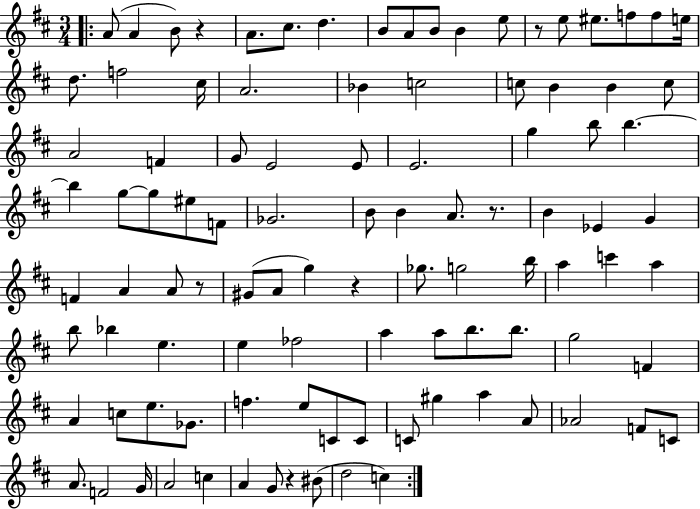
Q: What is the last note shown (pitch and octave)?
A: C5